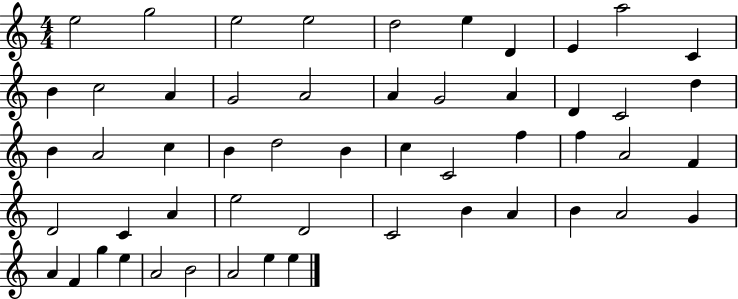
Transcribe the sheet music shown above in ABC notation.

X:1
T:
M:4/4
L:1/8
K:C
e4 g4 | e4 e4 | d4 e2 D2 | E2 a4 C2 |
B2 c4 A2 | G4 A4 | A2 G4 A2 | D2 C4 d2 |
B2 A4 c2 | B2 d4 B2 | c2 C4 f2 | f2 A4 F2 |
D4 C2 A2 | e4 D4 | C4 B2 A2 | B2 A4 G2 |
A2 F2 g2 e2 | A4 B4 | A4 e2 e2 |]